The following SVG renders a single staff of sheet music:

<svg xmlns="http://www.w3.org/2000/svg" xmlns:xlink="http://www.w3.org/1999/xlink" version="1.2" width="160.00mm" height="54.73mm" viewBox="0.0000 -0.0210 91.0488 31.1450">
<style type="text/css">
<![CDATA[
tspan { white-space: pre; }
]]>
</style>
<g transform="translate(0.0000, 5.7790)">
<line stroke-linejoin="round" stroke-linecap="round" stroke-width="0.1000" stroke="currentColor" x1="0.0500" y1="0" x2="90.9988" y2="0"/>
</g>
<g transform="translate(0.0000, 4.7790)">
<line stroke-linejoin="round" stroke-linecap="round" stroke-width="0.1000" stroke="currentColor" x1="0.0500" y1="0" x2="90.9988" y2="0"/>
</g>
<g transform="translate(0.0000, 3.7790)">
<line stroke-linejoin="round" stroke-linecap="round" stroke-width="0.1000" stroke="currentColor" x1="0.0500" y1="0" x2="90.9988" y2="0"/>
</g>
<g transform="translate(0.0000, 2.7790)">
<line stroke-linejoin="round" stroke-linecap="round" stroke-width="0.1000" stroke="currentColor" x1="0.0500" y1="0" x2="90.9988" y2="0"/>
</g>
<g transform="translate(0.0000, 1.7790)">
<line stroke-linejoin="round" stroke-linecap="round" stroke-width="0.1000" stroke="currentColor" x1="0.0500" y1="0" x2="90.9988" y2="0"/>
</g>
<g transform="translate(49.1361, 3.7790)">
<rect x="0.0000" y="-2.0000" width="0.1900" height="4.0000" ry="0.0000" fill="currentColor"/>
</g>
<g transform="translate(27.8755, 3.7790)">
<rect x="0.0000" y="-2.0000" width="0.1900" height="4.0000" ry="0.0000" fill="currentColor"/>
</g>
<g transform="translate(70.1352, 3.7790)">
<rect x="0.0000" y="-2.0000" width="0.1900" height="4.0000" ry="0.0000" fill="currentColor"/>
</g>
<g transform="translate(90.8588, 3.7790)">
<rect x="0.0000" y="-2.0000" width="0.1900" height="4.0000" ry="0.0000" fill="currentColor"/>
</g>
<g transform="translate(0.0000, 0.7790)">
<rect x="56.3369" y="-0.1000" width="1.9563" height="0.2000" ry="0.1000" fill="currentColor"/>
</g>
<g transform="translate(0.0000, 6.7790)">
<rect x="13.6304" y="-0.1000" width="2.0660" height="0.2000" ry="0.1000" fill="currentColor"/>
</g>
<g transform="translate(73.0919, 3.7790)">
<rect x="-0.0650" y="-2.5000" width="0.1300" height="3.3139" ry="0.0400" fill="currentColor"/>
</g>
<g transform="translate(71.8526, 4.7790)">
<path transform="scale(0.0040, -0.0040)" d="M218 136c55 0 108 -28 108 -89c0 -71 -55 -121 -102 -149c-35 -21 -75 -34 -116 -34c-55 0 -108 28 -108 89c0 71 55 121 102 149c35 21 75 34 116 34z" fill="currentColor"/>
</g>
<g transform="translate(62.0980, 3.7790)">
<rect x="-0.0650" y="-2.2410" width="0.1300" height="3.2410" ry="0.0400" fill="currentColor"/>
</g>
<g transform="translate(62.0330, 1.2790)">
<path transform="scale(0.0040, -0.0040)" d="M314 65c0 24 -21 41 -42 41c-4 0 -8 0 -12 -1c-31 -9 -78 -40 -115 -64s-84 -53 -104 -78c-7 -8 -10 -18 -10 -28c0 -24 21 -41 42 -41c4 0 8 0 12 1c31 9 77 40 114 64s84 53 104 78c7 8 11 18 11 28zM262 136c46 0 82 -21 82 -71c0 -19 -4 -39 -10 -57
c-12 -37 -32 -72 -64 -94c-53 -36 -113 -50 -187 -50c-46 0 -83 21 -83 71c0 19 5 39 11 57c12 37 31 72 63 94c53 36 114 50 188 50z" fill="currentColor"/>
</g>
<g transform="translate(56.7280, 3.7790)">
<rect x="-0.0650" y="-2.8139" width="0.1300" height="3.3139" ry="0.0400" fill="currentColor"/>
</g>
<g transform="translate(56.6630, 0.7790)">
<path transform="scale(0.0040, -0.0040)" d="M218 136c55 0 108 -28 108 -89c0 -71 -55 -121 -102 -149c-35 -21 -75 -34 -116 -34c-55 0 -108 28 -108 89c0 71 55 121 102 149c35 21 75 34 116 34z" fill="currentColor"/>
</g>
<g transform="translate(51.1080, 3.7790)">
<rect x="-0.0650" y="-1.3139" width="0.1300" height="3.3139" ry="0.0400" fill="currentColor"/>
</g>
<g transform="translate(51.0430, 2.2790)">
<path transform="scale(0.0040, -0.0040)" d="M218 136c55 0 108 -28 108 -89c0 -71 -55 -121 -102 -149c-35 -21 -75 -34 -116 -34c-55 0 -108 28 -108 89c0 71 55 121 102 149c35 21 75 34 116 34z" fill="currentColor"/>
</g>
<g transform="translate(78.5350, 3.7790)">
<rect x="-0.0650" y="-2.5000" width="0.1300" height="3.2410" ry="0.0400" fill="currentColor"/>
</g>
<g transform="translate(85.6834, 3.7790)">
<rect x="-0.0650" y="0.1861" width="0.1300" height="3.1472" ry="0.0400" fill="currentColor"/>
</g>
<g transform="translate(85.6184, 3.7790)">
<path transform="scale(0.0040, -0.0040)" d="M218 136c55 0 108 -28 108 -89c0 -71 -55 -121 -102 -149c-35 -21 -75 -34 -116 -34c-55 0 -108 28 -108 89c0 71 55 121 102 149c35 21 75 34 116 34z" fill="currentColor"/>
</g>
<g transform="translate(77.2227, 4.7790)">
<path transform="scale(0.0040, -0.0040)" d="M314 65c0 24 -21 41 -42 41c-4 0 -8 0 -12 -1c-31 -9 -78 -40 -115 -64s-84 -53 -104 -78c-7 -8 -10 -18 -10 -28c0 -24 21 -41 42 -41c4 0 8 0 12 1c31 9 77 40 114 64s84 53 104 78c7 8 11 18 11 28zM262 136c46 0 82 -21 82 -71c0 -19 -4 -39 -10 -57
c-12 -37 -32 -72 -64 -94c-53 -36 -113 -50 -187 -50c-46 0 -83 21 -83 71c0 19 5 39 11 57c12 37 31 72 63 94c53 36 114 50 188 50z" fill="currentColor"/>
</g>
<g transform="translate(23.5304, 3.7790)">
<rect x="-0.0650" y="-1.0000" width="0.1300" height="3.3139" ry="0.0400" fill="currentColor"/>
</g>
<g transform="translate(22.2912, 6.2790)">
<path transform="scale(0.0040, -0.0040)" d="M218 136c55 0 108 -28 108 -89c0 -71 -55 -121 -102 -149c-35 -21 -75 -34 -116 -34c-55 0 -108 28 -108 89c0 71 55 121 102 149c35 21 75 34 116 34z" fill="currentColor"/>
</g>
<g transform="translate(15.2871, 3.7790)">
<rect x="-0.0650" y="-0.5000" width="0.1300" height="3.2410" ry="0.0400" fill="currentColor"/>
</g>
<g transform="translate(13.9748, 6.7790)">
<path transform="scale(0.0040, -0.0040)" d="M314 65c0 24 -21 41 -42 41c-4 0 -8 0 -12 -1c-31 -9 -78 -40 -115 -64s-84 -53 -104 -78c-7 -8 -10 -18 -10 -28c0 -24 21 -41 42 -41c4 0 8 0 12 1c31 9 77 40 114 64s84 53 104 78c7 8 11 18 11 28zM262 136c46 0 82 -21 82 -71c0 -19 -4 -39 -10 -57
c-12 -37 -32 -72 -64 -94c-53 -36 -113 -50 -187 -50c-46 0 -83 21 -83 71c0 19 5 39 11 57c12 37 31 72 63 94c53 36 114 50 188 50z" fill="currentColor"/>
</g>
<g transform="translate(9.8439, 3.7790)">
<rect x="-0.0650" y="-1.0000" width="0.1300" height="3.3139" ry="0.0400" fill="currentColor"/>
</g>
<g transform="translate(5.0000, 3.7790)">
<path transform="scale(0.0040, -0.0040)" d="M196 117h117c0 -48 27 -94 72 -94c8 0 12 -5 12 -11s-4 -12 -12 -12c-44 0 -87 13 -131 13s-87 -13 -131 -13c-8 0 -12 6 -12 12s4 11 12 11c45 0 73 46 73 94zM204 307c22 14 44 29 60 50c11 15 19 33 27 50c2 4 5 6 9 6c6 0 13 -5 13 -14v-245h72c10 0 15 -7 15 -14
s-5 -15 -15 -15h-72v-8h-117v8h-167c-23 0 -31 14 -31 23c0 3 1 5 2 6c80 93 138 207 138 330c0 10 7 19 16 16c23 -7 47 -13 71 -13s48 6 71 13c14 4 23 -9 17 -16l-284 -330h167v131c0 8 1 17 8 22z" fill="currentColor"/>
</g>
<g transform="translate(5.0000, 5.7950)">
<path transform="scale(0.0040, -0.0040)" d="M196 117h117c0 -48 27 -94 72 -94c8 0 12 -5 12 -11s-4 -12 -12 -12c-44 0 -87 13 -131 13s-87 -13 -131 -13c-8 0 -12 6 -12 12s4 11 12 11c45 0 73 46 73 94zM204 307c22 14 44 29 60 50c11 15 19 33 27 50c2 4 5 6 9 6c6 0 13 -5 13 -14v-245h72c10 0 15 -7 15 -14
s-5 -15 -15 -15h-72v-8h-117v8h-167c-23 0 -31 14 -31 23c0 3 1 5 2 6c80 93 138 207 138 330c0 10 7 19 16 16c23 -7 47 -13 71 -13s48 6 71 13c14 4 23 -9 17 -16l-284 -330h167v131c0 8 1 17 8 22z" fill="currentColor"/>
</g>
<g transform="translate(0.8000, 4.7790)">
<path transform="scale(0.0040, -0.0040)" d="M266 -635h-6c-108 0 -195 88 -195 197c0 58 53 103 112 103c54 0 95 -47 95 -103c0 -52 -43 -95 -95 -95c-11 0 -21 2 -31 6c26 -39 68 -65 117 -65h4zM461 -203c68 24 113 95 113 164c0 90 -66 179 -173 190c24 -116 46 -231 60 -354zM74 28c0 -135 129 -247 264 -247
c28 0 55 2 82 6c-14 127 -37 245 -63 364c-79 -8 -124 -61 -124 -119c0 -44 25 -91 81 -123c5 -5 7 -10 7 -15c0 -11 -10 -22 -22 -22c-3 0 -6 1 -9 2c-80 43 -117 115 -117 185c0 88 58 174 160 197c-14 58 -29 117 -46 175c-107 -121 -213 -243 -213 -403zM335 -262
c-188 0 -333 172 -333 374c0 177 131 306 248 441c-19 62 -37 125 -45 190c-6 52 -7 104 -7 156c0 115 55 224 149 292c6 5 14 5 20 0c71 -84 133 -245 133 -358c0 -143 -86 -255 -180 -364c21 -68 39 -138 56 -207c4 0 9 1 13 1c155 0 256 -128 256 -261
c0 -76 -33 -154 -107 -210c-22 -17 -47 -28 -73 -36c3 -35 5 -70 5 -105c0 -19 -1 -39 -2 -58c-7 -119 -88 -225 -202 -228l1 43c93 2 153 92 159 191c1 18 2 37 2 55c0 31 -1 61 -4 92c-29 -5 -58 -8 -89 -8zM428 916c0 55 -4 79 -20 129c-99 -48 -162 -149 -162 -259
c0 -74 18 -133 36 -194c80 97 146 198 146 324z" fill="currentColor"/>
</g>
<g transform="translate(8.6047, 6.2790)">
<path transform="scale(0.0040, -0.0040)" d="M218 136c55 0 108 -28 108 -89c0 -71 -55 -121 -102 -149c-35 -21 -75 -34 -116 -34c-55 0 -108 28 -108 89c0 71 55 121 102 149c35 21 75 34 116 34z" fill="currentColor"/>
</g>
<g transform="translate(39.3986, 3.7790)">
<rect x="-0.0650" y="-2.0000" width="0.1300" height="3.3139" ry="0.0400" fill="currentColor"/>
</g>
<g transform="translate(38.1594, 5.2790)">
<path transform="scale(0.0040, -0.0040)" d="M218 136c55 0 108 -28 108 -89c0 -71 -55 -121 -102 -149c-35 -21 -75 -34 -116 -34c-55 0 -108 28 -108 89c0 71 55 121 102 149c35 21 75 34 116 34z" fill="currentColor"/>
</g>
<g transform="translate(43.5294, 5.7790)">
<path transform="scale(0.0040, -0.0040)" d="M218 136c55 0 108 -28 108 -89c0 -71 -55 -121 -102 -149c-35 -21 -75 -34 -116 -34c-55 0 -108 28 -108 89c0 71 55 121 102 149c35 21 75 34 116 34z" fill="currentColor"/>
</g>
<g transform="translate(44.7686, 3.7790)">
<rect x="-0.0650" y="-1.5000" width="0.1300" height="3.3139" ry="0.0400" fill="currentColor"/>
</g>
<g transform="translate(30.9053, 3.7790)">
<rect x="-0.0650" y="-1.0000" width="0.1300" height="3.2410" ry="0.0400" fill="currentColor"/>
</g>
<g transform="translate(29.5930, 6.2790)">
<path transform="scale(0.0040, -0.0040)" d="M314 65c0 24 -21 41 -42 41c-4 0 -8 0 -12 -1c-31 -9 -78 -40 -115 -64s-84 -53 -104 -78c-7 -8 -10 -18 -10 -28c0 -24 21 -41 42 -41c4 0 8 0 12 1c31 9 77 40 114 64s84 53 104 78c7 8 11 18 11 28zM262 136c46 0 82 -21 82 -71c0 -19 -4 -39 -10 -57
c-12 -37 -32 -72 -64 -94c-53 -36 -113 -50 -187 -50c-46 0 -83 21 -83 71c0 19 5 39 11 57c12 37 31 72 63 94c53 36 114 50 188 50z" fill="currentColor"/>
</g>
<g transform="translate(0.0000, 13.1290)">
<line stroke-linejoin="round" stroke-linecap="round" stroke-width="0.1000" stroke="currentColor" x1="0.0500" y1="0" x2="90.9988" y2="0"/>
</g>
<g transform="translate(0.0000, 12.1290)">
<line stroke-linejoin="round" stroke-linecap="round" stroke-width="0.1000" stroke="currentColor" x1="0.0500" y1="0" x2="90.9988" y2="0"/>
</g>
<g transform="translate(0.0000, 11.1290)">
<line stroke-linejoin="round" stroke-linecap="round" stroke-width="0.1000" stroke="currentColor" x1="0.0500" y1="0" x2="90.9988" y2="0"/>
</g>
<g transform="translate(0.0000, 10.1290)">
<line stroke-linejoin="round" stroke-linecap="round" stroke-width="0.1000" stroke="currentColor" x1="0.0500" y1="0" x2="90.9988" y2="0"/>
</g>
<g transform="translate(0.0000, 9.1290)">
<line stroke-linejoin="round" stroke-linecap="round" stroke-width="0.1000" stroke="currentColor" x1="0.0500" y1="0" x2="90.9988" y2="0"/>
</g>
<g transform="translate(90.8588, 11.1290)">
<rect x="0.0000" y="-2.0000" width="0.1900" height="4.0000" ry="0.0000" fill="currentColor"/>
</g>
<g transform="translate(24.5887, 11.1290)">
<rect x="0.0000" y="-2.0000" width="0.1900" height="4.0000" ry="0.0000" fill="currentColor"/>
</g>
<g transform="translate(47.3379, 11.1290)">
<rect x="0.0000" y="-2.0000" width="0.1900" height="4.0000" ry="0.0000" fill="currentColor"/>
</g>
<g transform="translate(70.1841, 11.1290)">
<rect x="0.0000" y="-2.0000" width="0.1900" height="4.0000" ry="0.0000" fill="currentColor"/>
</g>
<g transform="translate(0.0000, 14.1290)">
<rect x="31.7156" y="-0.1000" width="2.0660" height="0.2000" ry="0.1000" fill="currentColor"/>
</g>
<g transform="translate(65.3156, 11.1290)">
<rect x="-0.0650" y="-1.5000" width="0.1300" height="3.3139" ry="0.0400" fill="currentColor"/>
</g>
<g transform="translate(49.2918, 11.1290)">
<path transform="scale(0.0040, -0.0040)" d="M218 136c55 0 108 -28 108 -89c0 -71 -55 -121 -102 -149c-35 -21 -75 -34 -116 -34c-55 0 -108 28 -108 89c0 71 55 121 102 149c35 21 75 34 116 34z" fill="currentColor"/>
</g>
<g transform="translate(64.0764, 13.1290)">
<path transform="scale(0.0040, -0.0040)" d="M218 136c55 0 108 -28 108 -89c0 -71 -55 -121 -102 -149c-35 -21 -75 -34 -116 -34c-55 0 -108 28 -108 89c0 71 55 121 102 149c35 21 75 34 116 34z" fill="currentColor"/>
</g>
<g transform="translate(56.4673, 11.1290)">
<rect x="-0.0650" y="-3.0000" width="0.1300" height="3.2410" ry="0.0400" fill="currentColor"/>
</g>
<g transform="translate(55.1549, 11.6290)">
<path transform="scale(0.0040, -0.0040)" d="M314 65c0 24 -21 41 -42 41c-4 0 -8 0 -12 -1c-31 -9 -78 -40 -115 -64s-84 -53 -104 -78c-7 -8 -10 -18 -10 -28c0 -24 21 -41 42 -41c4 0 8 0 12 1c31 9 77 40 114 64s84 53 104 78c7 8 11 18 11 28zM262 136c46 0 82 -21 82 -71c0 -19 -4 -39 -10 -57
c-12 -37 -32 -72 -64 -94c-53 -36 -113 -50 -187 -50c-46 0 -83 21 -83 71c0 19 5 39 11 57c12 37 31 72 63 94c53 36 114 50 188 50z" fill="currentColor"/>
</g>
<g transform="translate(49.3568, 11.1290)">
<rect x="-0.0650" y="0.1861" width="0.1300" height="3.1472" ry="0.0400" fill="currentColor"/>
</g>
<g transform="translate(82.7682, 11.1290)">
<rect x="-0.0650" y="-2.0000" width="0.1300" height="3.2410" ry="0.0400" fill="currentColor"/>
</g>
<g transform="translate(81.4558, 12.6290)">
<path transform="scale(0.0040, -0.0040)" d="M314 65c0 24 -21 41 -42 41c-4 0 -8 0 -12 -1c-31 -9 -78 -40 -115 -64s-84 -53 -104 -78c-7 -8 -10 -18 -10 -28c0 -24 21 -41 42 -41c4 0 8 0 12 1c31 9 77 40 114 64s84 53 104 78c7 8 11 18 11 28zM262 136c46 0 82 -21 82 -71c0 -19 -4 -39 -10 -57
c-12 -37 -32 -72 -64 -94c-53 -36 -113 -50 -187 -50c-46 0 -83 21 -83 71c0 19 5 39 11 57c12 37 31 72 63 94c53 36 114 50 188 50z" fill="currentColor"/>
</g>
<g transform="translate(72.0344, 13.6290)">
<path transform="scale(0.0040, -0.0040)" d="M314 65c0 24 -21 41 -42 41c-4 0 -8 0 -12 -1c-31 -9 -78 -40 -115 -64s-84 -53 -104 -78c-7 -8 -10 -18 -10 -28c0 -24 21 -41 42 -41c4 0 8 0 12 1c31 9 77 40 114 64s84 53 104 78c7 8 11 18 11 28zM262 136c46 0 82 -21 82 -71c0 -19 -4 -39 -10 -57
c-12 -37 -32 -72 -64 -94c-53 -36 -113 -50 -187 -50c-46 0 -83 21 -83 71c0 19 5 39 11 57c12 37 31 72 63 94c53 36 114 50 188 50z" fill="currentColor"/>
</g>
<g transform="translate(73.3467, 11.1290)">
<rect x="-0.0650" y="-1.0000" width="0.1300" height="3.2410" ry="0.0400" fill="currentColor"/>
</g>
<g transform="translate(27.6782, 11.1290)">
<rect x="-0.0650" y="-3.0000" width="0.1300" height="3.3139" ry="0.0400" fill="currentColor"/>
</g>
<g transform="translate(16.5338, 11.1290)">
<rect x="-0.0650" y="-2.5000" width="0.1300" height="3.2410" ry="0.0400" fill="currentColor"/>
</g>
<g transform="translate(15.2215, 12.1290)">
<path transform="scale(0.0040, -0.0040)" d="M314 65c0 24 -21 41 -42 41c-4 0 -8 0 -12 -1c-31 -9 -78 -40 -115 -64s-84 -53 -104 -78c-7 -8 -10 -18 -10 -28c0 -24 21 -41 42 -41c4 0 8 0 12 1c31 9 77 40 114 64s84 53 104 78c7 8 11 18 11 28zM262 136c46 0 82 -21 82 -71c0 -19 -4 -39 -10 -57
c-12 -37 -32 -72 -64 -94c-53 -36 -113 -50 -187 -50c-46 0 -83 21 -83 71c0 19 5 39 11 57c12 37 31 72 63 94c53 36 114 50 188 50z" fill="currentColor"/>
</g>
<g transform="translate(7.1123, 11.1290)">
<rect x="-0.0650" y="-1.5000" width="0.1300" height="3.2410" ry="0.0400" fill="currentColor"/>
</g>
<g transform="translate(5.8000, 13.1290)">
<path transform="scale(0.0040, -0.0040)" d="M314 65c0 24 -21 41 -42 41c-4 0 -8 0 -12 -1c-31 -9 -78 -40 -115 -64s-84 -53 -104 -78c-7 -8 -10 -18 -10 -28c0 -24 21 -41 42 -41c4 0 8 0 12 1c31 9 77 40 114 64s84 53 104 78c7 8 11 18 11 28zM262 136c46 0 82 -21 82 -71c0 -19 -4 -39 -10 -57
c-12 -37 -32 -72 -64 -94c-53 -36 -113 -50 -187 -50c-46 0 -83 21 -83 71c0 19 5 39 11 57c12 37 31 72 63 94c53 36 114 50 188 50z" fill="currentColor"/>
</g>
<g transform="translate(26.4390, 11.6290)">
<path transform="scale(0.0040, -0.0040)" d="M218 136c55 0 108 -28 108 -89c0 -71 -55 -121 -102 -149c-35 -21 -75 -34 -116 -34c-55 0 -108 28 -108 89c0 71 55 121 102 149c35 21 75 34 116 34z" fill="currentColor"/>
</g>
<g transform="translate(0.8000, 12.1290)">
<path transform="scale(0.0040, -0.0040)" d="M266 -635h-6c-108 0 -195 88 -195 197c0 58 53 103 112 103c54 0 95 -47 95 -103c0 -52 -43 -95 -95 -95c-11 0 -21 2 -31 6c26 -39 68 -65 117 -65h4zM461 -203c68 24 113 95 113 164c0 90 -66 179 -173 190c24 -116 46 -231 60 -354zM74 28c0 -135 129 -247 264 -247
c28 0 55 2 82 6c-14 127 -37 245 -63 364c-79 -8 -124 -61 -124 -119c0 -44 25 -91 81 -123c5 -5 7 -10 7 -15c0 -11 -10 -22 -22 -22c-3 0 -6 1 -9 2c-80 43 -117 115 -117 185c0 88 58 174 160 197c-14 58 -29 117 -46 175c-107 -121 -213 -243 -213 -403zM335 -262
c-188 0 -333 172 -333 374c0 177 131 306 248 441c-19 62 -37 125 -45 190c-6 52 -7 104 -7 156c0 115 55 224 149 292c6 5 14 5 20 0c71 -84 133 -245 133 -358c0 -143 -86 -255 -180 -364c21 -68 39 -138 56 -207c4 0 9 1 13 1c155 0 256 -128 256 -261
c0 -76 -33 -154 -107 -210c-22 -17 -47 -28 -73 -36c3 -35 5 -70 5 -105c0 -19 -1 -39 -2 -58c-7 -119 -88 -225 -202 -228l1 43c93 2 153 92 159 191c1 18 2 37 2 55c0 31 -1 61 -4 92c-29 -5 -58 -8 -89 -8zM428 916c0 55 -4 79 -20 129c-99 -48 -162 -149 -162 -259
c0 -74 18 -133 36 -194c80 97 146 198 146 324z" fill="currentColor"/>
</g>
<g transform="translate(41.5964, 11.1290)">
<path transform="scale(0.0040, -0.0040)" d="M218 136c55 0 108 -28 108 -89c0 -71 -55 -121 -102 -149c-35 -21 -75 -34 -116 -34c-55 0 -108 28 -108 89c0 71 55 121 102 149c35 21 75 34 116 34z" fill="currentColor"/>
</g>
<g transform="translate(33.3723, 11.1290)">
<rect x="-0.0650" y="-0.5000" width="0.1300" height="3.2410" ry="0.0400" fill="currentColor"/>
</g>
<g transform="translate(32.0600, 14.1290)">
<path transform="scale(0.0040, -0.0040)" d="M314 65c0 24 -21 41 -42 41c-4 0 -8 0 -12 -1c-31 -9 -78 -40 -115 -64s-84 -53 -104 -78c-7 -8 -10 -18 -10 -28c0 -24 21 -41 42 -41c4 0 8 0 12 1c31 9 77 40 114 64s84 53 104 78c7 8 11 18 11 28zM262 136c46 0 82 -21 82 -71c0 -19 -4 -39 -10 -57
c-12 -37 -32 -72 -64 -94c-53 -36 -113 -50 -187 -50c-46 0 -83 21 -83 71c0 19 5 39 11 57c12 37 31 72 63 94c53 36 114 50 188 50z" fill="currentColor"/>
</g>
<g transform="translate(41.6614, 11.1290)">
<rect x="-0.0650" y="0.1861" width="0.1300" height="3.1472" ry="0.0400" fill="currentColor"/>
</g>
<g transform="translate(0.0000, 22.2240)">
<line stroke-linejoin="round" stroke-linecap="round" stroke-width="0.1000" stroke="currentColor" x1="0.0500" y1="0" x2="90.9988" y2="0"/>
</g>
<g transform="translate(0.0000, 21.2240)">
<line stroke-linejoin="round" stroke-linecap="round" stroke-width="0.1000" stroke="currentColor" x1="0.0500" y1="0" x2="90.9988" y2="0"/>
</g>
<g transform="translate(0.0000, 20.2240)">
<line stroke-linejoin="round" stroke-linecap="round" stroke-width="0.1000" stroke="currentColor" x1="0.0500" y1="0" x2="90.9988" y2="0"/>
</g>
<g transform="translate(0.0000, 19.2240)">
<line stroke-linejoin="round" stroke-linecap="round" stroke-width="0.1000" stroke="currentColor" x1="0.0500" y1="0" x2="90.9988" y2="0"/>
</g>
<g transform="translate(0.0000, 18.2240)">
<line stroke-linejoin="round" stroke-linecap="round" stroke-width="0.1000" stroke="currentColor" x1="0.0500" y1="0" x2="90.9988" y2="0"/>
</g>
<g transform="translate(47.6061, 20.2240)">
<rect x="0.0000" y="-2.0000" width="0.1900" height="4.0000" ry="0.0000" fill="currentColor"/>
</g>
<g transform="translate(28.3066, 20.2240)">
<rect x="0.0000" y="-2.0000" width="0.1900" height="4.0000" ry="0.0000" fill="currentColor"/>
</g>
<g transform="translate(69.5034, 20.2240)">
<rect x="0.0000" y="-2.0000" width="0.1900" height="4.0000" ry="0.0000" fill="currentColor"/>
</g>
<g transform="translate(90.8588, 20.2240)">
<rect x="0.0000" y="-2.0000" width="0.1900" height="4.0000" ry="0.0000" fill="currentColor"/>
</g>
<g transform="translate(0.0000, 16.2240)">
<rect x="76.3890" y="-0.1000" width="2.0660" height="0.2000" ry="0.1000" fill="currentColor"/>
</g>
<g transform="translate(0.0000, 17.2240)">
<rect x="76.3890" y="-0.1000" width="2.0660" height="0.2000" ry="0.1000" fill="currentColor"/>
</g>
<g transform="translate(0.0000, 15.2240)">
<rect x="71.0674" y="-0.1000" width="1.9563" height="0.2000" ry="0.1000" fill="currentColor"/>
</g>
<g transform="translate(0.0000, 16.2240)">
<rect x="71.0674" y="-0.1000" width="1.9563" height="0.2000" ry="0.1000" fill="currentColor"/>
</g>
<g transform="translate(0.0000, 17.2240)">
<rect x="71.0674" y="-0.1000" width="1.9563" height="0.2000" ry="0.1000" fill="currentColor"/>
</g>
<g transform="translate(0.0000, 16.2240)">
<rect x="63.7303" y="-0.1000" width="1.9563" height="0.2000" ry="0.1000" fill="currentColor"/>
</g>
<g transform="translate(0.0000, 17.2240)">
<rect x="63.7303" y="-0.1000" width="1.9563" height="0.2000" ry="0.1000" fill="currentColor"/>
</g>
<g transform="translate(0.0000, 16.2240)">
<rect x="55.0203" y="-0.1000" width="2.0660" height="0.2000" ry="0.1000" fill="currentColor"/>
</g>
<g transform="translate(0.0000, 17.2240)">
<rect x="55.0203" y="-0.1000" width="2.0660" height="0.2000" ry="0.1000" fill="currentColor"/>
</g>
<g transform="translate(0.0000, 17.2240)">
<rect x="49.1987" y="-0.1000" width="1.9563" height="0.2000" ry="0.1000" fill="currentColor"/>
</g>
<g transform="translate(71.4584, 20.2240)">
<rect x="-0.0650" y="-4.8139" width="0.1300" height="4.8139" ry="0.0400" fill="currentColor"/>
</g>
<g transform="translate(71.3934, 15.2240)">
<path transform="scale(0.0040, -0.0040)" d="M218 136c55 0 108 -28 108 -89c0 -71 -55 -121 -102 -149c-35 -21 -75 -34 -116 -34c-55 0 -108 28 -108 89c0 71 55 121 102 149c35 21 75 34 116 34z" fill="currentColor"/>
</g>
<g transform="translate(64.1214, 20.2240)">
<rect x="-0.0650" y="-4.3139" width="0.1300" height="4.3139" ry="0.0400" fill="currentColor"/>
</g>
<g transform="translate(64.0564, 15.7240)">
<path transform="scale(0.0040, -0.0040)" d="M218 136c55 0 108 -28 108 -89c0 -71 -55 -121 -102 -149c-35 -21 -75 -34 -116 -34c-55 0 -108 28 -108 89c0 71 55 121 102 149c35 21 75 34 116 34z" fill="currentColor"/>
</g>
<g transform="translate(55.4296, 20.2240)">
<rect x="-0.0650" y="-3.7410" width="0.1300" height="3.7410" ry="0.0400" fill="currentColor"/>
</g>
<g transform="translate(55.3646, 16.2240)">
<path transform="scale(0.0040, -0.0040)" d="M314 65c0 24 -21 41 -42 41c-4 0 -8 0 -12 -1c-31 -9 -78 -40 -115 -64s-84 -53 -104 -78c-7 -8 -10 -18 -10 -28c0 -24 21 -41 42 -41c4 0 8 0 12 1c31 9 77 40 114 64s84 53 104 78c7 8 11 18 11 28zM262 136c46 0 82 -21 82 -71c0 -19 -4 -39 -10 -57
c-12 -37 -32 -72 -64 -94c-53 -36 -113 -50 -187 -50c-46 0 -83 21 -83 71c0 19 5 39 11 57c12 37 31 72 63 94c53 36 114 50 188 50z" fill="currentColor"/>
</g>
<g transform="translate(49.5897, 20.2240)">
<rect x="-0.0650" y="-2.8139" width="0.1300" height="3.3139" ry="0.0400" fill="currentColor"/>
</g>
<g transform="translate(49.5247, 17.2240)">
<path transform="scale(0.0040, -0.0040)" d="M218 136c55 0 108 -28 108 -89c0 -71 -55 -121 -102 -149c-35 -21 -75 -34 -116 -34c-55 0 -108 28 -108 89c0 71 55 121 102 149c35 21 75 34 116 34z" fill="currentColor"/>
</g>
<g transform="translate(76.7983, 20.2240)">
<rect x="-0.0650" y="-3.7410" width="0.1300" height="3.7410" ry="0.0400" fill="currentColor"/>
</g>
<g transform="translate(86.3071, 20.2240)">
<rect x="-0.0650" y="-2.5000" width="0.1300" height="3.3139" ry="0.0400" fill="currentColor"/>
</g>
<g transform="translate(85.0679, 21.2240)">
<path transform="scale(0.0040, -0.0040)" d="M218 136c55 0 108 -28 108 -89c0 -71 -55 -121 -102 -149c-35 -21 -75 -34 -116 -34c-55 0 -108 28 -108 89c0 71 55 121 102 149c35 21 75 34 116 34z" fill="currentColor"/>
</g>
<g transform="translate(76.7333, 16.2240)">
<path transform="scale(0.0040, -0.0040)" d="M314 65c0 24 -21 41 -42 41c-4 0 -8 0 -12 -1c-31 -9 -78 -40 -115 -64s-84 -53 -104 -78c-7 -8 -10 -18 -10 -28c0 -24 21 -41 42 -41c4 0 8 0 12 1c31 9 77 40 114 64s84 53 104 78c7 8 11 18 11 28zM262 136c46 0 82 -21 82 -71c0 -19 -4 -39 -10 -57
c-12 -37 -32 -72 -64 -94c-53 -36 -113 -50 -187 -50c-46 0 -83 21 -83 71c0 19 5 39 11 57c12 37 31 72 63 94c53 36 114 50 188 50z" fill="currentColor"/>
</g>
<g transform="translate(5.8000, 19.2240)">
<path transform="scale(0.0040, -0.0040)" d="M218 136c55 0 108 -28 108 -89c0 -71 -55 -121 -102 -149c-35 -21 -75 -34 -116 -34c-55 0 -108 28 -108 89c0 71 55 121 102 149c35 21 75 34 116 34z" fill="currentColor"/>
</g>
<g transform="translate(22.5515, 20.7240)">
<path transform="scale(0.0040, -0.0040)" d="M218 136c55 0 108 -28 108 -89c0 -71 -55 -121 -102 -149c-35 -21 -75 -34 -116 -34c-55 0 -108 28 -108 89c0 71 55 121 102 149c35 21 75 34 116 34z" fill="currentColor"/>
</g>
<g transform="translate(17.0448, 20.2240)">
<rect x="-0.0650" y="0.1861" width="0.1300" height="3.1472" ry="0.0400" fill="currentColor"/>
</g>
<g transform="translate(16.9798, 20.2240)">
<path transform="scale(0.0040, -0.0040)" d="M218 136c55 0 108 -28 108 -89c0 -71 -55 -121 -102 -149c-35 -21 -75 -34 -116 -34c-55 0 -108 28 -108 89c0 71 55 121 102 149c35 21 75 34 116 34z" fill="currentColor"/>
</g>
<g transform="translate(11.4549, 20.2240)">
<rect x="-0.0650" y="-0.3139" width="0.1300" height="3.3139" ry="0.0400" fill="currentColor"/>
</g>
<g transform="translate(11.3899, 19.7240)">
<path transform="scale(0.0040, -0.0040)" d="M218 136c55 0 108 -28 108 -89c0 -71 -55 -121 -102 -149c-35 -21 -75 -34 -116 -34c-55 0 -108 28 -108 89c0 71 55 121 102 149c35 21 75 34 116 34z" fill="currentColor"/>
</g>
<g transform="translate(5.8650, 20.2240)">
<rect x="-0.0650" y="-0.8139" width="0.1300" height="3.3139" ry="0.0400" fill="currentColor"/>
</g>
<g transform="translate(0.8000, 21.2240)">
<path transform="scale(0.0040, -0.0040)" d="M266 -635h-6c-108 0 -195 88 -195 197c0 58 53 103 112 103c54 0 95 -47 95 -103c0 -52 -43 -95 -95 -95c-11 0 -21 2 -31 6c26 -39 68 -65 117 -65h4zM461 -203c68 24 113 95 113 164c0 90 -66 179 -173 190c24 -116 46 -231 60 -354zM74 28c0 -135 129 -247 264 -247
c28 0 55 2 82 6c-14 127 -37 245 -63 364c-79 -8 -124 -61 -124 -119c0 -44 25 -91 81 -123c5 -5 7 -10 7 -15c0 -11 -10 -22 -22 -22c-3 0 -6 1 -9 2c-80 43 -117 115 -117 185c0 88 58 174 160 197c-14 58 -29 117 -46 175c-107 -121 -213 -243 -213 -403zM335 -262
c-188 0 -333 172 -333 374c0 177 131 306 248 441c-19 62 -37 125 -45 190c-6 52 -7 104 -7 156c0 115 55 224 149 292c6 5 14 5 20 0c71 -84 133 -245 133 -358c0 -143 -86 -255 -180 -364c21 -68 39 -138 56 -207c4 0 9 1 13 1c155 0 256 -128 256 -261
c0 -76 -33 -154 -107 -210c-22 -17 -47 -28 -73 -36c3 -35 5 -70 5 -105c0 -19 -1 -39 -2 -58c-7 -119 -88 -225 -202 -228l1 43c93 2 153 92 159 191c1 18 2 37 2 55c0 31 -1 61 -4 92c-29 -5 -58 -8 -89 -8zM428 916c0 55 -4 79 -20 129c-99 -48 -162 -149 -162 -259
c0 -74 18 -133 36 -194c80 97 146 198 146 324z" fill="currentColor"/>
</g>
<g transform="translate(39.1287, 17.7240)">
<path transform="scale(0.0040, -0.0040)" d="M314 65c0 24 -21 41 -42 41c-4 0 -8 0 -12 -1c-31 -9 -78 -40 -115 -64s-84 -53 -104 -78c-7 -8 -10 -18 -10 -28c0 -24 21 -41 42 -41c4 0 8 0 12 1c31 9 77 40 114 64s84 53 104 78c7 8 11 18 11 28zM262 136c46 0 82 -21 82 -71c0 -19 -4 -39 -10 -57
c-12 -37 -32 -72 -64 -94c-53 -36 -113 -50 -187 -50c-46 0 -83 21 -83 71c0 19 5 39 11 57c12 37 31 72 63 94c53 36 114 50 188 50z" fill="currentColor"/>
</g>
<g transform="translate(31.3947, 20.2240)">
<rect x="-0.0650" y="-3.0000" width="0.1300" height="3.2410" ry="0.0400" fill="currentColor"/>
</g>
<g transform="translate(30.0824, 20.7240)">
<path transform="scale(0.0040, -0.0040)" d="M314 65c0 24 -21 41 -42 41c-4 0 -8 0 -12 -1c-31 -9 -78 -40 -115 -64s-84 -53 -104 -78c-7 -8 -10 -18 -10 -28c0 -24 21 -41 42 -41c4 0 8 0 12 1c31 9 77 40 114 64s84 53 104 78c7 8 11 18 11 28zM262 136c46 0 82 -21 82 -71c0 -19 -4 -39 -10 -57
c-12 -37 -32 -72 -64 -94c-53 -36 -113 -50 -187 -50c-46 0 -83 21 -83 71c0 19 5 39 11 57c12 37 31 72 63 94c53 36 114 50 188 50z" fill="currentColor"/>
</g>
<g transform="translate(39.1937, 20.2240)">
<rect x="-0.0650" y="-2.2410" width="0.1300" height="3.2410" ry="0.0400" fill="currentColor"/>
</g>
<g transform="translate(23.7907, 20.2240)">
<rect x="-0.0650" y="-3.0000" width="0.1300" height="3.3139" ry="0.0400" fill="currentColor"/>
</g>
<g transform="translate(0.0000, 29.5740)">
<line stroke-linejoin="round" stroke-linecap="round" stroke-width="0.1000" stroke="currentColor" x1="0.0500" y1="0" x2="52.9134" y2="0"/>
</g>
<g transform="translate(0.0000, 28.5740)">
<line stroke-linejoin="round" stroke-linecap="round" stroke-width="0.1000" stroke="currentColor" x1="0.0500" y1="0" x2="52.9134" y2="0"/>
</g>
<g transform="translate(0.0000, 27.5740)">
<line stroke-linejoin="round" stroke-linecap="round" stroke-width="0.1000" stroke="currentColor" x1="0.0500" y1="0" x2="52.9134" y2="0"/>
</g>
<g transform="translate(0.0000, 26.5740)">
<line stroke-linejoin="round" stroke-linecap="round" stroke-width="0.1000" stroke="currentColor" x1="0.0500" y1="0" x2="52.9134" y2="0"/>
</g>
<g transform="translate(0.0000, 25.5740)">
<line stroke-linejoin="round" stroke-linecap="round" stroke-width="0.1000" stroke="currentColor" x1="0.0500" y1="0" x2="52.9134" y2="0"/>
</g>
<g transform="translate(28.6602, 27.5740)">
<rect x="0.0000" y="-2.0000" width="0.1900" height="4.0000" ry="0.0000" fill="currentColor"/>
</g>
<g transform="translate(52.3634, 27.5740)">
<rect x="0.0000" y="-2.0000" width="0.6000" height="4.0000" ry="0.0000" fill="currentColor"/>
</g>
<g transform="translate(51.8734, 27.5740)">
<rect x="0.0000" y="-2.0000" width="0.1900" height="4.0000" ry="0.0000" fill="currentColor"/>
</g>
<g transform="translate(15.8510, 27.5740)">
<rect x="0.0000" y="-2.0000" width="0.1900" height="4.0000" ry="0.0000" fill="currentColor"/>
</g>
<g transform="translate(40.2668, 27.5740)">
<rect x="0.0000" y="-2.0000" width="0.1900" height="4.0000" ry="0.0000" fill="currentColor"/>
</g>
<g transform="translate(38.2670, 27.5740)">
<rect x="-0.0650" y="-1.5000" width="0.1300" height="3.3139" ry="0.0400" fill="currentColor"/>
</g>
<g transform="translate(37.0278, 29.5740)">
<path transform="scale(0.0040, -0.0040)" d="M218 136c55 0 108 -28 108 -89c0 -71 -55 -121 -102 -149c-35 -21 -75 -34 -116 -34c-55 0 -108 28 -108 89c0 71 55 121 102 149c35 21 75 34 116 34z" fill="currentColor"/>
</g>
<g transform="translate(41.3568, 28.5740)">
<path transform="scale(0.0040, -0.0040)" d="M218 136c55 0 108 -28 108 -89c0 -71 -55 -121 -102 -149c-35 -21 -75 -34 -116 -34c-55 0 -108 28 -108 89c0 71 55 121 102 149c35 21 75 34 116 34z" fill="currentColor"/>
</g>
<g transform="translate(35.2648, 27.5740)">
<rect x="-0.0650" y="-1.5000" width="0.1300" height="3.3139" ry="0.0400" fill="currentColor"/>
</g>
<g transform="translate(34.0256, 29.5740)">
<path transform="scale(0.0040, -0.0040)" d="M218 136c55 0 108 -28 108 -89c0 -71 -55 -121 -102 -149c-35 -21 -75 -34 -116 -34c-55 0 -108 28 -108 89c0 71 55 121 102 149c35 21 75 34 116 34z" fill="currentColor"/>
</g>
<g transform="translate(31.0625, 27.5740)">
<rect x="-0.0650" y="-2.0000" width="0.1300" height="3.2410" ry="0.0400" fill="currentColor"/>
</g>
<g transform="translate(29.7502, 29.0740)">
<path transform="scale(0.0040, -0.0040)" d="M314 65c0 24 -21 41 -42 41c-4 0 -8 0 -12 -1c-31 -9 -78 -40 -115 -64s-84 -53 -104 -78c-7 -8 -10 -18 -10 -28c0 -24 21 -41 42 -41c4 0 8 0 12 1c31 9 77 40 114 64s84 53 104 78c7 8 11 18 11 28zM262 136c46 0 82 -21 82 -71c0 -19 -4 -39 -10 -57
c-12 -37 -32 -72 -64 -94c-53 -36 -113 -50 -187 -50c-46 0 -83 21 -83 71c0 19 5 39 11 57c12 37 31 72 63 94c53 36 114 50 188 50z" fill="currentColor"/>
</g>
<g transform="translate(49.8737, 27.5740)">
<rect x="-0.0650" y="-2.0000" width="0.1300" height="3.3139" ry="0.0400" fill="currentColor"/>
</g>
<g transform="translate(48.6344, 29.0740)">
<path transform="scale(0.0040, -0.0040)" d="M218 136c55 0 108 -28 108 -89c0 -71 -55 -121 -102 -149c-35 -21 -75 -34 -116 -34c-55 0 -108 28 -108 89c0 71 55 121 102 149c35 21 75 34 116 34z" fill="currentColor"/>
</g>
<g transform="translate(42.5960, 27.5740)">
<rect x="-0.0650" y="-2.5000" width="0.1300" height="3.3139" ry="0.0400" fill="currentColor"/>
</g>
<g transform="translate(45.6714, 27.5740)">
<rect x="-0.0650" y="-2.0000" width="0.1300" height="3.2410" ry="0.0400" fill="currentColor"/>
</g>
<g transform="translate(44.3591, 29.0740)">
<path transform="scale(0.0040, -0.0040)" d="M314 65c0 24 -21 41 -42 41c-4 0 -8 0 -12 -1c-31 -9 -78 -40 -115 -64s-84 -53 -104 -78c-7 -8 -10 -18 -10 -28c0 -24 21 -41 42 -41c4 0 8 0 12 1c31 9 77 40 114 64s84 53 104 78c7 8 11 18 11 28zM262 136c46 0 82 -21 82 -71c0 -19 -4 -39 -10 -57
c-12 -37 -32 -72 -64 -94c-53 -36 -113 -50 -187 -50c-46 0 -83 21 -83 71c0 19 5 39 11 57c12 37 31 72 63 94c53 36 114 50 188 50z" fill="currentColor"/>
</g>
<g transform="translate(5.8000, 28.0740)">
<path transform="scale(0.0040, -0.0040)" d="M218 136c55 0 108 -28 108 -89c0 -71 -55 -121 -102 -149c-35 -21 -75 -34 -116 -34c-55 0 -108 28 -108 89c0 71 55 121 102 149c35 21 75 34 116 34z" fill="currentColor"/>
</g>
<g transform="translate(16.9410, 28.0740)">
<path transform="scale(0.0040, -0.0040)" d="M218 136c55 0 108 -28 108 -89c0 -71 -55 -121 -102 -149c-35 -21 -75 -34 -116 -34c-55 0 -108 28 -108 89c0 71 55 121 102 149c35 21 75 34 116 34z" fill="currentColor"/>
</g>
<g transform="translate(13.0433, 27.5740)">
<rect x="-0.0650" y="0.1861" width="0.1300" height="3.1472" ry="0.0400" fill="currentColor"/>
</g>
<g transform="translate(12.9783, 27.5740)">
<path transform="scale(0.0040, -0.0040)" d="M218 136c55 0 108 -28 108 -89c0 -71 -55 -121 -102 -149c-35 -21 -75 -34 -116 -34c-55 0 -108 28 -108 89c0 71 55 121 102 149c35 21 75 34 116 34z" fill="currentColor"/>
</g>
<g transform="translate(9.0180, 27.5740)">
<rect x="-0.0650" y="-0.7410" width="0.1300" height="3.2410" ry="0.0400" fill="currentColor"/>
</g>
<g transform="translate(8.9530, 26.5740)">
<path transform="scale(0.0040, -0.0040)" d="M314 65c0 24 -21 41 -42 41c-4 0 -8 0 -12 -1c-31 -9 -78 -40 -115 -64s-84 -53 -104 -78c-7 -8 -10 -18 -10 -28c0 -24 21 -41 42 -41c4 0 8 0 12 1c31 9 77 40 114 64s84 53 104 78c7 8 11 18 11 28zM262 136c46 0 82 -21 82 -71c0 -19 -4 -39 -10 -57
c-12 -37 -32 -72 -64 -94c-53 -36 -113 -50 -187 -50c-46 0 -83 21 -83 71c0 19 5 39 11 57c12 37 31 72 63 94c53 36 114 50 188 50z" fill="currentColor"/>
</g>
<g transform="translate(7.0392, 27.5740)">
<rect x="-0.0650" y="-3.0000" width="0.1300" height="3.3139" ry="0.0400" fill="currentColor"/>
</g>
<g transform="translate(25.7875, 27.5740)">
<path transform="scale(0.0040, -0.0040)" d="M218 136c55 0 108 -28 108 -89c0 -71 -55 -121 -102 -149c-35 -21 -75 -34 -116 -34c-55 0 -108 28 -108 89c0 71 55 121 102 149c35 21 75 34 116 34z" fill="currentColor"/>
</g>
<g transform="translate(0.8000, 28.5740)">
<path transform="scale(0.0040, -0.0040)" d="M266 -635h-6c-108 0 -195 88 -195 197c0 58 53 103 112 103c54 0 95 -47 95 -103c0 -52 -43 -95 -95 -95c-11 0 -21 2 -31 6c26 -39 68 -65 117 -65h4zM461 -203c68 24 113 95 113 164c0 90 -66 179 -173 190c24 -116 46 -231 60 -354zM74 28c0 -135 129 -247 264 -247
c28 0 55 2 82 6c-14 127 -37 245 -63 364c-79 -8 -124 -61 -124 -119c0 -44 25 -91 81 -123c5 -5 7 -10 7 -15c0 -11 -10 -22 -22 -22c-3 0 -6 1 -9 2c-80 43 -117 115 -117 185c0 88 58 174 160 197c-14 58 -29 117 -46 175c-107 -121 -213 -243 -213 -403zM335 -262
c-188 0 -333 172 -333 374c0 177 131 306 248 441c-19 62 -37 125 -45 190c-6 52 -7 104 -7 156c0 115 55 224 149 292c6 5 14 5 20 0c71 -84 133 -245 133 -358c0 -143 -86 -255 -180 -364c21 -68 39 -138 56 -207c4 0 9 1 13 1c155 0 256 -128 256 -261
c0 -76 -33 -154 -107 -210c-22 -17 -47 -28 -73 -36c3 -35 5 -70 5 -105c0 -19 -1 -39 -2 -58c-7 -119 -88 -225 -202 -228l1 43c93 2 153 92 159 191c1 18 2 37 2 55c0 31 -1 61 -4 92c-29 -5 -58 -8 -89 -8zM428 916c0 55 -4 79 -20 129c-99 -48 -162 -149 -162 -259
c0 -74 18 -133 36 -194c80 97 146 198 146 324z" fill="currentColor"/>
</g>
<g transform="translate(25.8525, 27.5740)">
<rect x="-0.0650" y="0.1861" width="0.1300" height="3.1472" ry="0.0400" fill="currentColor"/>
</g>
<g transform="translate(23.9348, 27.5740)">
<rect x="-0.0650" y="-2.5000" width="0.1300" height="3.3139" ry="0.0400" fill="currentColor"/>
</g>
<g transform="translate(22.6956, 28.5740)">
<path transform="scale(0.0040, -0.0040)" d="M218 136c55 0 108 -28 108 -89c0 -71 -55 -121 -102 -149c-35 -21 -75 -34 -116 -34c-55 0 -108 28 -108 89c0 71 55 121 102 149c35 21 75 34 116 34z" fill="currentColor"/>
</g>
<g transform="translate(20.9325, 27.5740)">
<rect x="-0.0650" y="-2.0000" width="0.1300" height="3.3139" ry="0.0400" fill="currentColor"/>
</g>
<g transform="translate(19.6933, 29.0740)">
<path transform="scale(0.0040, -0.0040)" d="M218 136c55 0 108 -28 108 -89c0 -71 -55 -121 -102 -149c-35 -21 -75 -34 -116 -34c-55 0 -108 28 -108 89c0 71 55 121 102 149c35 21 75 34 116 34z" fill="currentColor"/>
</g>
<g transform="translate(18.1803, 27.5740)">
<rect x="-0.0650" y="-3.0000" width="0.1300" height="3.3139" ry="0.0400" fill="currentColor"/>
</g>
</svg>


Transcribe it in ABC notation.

X:1
T:
M:4/4
L:1/8
K:C
D2 C4 D2 | D4 F2 E2 | e2 a2 g4 | G2 G4 B2 |
E4 G4 | A2 C4 B2 | B2 A4 E2 | D4 F4 |
d2 c2 B2 A2 | A4 g4 | a2 c'4 d'2 | e'2 c'4 G2 |
A2 d4 B2 | A2 F2 G2 B2 | F4 E2 E2 | G2 F4 F2 |]